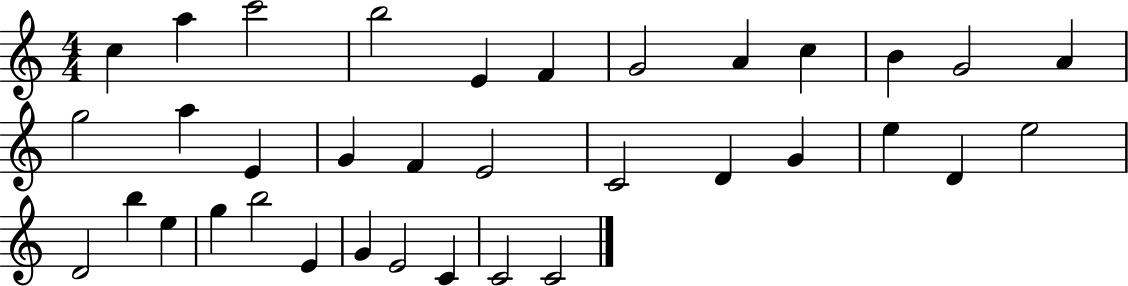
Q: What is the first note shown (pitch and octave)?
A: C5